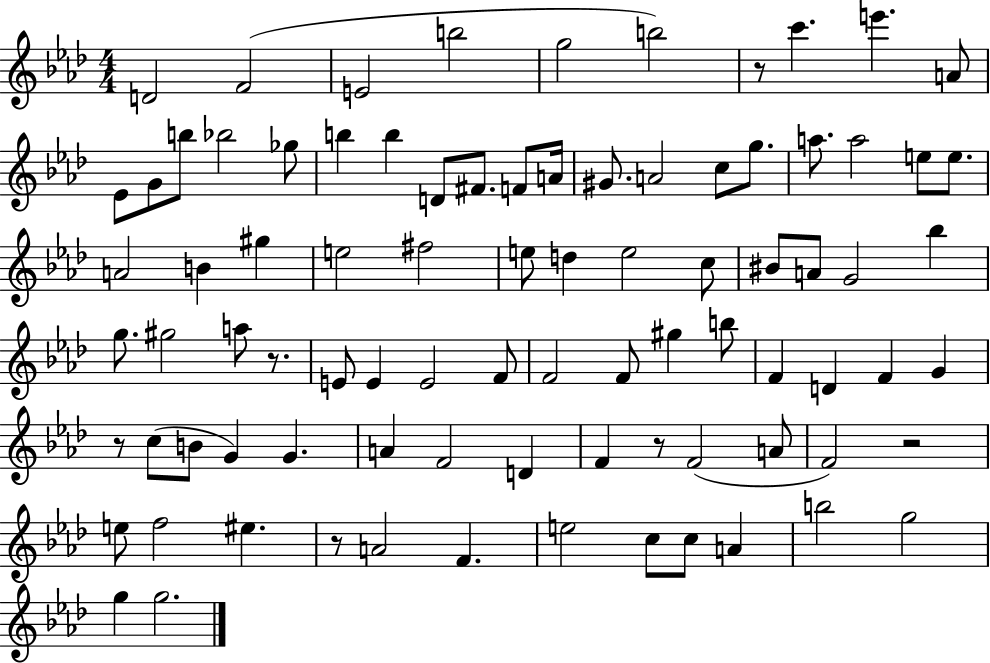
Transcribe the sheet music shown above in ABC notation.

X:1
T:
M:4/4
L:1/8
K:Ab
=D4 (F4 | =E4 =b4 | g4 =b4) | z c'3 =e'3 =A |
E G =b _b4 _g | =b2 =b2 =D ^F3/2 =F =A/2 | ^G3/2 =A4 c =g3/2 | =a3/2 =a4 =e =e3/2 |
=A4 =B2 ^g2 | =e4 ^f4 | =e =d2 =e4 c | ^B =A G4 _b2 |
g3/2 ^g4 =a z3/2 | =E =E2 =E4 F | F4 F ^g2 =b | F2 =D2 F2 G2 |
z (c =B G2) G3 | =A2 F4 =D2 | F2 z (F4 =A | F4) z4 |
=e f4 ^e3 | z =A4 F3 | =e4 c c =A2 | =b4 g4 |
g2 g6 |]